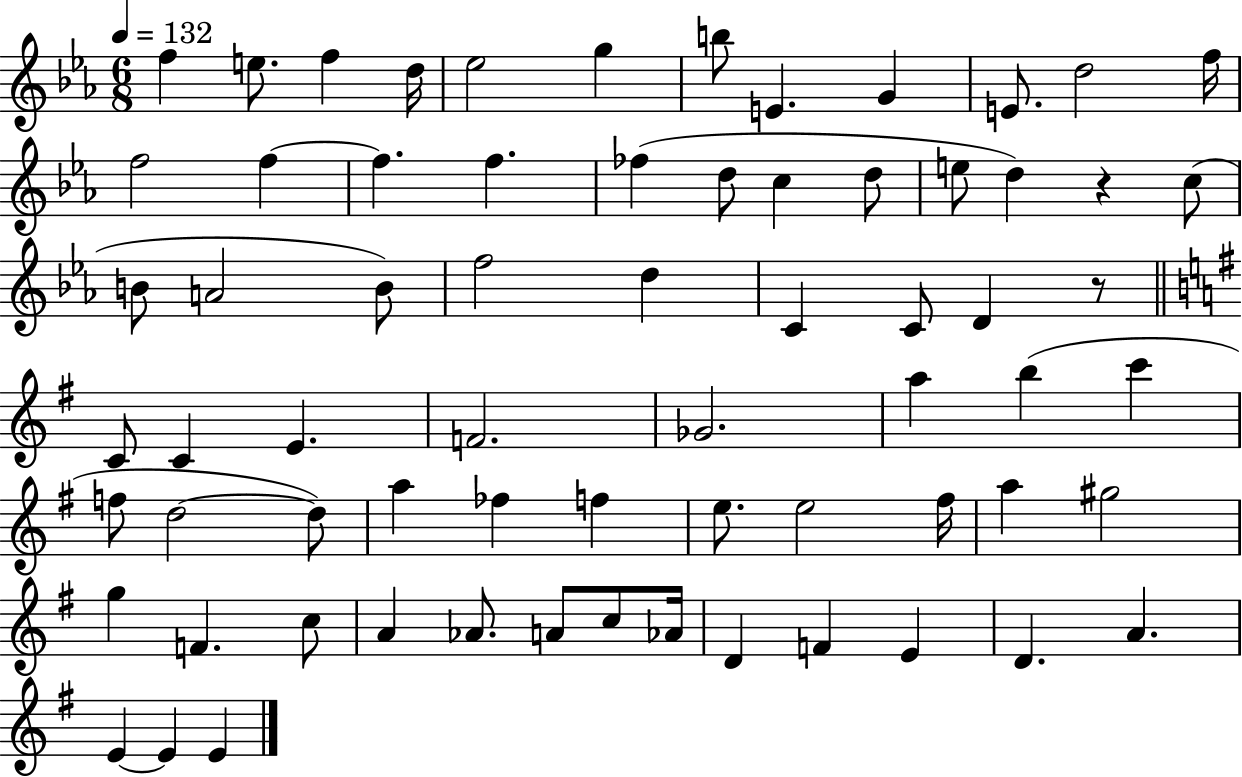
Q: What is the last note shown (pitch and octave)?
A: E4